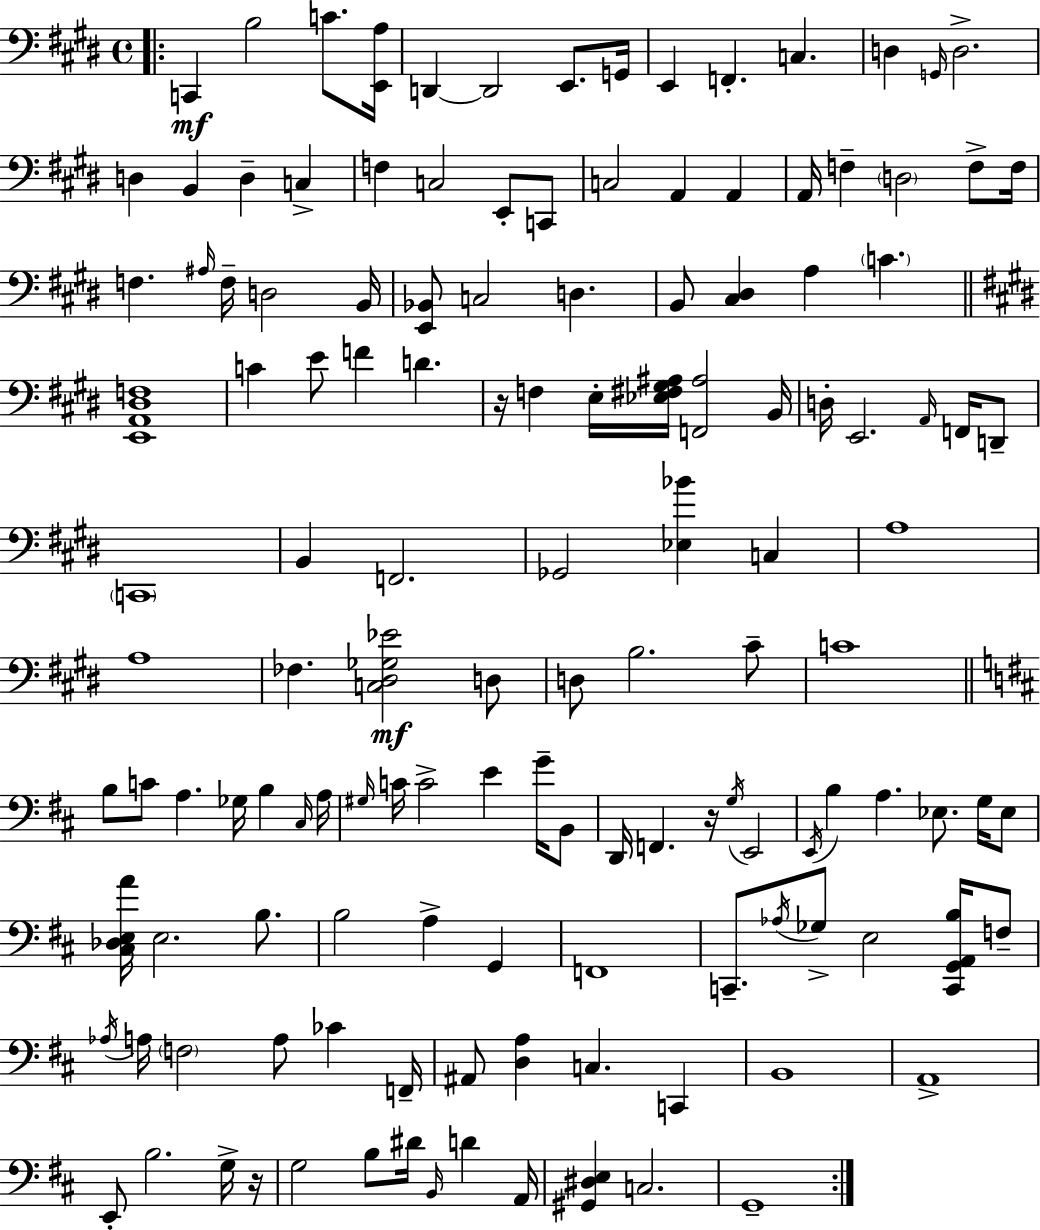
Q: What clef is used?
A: bass